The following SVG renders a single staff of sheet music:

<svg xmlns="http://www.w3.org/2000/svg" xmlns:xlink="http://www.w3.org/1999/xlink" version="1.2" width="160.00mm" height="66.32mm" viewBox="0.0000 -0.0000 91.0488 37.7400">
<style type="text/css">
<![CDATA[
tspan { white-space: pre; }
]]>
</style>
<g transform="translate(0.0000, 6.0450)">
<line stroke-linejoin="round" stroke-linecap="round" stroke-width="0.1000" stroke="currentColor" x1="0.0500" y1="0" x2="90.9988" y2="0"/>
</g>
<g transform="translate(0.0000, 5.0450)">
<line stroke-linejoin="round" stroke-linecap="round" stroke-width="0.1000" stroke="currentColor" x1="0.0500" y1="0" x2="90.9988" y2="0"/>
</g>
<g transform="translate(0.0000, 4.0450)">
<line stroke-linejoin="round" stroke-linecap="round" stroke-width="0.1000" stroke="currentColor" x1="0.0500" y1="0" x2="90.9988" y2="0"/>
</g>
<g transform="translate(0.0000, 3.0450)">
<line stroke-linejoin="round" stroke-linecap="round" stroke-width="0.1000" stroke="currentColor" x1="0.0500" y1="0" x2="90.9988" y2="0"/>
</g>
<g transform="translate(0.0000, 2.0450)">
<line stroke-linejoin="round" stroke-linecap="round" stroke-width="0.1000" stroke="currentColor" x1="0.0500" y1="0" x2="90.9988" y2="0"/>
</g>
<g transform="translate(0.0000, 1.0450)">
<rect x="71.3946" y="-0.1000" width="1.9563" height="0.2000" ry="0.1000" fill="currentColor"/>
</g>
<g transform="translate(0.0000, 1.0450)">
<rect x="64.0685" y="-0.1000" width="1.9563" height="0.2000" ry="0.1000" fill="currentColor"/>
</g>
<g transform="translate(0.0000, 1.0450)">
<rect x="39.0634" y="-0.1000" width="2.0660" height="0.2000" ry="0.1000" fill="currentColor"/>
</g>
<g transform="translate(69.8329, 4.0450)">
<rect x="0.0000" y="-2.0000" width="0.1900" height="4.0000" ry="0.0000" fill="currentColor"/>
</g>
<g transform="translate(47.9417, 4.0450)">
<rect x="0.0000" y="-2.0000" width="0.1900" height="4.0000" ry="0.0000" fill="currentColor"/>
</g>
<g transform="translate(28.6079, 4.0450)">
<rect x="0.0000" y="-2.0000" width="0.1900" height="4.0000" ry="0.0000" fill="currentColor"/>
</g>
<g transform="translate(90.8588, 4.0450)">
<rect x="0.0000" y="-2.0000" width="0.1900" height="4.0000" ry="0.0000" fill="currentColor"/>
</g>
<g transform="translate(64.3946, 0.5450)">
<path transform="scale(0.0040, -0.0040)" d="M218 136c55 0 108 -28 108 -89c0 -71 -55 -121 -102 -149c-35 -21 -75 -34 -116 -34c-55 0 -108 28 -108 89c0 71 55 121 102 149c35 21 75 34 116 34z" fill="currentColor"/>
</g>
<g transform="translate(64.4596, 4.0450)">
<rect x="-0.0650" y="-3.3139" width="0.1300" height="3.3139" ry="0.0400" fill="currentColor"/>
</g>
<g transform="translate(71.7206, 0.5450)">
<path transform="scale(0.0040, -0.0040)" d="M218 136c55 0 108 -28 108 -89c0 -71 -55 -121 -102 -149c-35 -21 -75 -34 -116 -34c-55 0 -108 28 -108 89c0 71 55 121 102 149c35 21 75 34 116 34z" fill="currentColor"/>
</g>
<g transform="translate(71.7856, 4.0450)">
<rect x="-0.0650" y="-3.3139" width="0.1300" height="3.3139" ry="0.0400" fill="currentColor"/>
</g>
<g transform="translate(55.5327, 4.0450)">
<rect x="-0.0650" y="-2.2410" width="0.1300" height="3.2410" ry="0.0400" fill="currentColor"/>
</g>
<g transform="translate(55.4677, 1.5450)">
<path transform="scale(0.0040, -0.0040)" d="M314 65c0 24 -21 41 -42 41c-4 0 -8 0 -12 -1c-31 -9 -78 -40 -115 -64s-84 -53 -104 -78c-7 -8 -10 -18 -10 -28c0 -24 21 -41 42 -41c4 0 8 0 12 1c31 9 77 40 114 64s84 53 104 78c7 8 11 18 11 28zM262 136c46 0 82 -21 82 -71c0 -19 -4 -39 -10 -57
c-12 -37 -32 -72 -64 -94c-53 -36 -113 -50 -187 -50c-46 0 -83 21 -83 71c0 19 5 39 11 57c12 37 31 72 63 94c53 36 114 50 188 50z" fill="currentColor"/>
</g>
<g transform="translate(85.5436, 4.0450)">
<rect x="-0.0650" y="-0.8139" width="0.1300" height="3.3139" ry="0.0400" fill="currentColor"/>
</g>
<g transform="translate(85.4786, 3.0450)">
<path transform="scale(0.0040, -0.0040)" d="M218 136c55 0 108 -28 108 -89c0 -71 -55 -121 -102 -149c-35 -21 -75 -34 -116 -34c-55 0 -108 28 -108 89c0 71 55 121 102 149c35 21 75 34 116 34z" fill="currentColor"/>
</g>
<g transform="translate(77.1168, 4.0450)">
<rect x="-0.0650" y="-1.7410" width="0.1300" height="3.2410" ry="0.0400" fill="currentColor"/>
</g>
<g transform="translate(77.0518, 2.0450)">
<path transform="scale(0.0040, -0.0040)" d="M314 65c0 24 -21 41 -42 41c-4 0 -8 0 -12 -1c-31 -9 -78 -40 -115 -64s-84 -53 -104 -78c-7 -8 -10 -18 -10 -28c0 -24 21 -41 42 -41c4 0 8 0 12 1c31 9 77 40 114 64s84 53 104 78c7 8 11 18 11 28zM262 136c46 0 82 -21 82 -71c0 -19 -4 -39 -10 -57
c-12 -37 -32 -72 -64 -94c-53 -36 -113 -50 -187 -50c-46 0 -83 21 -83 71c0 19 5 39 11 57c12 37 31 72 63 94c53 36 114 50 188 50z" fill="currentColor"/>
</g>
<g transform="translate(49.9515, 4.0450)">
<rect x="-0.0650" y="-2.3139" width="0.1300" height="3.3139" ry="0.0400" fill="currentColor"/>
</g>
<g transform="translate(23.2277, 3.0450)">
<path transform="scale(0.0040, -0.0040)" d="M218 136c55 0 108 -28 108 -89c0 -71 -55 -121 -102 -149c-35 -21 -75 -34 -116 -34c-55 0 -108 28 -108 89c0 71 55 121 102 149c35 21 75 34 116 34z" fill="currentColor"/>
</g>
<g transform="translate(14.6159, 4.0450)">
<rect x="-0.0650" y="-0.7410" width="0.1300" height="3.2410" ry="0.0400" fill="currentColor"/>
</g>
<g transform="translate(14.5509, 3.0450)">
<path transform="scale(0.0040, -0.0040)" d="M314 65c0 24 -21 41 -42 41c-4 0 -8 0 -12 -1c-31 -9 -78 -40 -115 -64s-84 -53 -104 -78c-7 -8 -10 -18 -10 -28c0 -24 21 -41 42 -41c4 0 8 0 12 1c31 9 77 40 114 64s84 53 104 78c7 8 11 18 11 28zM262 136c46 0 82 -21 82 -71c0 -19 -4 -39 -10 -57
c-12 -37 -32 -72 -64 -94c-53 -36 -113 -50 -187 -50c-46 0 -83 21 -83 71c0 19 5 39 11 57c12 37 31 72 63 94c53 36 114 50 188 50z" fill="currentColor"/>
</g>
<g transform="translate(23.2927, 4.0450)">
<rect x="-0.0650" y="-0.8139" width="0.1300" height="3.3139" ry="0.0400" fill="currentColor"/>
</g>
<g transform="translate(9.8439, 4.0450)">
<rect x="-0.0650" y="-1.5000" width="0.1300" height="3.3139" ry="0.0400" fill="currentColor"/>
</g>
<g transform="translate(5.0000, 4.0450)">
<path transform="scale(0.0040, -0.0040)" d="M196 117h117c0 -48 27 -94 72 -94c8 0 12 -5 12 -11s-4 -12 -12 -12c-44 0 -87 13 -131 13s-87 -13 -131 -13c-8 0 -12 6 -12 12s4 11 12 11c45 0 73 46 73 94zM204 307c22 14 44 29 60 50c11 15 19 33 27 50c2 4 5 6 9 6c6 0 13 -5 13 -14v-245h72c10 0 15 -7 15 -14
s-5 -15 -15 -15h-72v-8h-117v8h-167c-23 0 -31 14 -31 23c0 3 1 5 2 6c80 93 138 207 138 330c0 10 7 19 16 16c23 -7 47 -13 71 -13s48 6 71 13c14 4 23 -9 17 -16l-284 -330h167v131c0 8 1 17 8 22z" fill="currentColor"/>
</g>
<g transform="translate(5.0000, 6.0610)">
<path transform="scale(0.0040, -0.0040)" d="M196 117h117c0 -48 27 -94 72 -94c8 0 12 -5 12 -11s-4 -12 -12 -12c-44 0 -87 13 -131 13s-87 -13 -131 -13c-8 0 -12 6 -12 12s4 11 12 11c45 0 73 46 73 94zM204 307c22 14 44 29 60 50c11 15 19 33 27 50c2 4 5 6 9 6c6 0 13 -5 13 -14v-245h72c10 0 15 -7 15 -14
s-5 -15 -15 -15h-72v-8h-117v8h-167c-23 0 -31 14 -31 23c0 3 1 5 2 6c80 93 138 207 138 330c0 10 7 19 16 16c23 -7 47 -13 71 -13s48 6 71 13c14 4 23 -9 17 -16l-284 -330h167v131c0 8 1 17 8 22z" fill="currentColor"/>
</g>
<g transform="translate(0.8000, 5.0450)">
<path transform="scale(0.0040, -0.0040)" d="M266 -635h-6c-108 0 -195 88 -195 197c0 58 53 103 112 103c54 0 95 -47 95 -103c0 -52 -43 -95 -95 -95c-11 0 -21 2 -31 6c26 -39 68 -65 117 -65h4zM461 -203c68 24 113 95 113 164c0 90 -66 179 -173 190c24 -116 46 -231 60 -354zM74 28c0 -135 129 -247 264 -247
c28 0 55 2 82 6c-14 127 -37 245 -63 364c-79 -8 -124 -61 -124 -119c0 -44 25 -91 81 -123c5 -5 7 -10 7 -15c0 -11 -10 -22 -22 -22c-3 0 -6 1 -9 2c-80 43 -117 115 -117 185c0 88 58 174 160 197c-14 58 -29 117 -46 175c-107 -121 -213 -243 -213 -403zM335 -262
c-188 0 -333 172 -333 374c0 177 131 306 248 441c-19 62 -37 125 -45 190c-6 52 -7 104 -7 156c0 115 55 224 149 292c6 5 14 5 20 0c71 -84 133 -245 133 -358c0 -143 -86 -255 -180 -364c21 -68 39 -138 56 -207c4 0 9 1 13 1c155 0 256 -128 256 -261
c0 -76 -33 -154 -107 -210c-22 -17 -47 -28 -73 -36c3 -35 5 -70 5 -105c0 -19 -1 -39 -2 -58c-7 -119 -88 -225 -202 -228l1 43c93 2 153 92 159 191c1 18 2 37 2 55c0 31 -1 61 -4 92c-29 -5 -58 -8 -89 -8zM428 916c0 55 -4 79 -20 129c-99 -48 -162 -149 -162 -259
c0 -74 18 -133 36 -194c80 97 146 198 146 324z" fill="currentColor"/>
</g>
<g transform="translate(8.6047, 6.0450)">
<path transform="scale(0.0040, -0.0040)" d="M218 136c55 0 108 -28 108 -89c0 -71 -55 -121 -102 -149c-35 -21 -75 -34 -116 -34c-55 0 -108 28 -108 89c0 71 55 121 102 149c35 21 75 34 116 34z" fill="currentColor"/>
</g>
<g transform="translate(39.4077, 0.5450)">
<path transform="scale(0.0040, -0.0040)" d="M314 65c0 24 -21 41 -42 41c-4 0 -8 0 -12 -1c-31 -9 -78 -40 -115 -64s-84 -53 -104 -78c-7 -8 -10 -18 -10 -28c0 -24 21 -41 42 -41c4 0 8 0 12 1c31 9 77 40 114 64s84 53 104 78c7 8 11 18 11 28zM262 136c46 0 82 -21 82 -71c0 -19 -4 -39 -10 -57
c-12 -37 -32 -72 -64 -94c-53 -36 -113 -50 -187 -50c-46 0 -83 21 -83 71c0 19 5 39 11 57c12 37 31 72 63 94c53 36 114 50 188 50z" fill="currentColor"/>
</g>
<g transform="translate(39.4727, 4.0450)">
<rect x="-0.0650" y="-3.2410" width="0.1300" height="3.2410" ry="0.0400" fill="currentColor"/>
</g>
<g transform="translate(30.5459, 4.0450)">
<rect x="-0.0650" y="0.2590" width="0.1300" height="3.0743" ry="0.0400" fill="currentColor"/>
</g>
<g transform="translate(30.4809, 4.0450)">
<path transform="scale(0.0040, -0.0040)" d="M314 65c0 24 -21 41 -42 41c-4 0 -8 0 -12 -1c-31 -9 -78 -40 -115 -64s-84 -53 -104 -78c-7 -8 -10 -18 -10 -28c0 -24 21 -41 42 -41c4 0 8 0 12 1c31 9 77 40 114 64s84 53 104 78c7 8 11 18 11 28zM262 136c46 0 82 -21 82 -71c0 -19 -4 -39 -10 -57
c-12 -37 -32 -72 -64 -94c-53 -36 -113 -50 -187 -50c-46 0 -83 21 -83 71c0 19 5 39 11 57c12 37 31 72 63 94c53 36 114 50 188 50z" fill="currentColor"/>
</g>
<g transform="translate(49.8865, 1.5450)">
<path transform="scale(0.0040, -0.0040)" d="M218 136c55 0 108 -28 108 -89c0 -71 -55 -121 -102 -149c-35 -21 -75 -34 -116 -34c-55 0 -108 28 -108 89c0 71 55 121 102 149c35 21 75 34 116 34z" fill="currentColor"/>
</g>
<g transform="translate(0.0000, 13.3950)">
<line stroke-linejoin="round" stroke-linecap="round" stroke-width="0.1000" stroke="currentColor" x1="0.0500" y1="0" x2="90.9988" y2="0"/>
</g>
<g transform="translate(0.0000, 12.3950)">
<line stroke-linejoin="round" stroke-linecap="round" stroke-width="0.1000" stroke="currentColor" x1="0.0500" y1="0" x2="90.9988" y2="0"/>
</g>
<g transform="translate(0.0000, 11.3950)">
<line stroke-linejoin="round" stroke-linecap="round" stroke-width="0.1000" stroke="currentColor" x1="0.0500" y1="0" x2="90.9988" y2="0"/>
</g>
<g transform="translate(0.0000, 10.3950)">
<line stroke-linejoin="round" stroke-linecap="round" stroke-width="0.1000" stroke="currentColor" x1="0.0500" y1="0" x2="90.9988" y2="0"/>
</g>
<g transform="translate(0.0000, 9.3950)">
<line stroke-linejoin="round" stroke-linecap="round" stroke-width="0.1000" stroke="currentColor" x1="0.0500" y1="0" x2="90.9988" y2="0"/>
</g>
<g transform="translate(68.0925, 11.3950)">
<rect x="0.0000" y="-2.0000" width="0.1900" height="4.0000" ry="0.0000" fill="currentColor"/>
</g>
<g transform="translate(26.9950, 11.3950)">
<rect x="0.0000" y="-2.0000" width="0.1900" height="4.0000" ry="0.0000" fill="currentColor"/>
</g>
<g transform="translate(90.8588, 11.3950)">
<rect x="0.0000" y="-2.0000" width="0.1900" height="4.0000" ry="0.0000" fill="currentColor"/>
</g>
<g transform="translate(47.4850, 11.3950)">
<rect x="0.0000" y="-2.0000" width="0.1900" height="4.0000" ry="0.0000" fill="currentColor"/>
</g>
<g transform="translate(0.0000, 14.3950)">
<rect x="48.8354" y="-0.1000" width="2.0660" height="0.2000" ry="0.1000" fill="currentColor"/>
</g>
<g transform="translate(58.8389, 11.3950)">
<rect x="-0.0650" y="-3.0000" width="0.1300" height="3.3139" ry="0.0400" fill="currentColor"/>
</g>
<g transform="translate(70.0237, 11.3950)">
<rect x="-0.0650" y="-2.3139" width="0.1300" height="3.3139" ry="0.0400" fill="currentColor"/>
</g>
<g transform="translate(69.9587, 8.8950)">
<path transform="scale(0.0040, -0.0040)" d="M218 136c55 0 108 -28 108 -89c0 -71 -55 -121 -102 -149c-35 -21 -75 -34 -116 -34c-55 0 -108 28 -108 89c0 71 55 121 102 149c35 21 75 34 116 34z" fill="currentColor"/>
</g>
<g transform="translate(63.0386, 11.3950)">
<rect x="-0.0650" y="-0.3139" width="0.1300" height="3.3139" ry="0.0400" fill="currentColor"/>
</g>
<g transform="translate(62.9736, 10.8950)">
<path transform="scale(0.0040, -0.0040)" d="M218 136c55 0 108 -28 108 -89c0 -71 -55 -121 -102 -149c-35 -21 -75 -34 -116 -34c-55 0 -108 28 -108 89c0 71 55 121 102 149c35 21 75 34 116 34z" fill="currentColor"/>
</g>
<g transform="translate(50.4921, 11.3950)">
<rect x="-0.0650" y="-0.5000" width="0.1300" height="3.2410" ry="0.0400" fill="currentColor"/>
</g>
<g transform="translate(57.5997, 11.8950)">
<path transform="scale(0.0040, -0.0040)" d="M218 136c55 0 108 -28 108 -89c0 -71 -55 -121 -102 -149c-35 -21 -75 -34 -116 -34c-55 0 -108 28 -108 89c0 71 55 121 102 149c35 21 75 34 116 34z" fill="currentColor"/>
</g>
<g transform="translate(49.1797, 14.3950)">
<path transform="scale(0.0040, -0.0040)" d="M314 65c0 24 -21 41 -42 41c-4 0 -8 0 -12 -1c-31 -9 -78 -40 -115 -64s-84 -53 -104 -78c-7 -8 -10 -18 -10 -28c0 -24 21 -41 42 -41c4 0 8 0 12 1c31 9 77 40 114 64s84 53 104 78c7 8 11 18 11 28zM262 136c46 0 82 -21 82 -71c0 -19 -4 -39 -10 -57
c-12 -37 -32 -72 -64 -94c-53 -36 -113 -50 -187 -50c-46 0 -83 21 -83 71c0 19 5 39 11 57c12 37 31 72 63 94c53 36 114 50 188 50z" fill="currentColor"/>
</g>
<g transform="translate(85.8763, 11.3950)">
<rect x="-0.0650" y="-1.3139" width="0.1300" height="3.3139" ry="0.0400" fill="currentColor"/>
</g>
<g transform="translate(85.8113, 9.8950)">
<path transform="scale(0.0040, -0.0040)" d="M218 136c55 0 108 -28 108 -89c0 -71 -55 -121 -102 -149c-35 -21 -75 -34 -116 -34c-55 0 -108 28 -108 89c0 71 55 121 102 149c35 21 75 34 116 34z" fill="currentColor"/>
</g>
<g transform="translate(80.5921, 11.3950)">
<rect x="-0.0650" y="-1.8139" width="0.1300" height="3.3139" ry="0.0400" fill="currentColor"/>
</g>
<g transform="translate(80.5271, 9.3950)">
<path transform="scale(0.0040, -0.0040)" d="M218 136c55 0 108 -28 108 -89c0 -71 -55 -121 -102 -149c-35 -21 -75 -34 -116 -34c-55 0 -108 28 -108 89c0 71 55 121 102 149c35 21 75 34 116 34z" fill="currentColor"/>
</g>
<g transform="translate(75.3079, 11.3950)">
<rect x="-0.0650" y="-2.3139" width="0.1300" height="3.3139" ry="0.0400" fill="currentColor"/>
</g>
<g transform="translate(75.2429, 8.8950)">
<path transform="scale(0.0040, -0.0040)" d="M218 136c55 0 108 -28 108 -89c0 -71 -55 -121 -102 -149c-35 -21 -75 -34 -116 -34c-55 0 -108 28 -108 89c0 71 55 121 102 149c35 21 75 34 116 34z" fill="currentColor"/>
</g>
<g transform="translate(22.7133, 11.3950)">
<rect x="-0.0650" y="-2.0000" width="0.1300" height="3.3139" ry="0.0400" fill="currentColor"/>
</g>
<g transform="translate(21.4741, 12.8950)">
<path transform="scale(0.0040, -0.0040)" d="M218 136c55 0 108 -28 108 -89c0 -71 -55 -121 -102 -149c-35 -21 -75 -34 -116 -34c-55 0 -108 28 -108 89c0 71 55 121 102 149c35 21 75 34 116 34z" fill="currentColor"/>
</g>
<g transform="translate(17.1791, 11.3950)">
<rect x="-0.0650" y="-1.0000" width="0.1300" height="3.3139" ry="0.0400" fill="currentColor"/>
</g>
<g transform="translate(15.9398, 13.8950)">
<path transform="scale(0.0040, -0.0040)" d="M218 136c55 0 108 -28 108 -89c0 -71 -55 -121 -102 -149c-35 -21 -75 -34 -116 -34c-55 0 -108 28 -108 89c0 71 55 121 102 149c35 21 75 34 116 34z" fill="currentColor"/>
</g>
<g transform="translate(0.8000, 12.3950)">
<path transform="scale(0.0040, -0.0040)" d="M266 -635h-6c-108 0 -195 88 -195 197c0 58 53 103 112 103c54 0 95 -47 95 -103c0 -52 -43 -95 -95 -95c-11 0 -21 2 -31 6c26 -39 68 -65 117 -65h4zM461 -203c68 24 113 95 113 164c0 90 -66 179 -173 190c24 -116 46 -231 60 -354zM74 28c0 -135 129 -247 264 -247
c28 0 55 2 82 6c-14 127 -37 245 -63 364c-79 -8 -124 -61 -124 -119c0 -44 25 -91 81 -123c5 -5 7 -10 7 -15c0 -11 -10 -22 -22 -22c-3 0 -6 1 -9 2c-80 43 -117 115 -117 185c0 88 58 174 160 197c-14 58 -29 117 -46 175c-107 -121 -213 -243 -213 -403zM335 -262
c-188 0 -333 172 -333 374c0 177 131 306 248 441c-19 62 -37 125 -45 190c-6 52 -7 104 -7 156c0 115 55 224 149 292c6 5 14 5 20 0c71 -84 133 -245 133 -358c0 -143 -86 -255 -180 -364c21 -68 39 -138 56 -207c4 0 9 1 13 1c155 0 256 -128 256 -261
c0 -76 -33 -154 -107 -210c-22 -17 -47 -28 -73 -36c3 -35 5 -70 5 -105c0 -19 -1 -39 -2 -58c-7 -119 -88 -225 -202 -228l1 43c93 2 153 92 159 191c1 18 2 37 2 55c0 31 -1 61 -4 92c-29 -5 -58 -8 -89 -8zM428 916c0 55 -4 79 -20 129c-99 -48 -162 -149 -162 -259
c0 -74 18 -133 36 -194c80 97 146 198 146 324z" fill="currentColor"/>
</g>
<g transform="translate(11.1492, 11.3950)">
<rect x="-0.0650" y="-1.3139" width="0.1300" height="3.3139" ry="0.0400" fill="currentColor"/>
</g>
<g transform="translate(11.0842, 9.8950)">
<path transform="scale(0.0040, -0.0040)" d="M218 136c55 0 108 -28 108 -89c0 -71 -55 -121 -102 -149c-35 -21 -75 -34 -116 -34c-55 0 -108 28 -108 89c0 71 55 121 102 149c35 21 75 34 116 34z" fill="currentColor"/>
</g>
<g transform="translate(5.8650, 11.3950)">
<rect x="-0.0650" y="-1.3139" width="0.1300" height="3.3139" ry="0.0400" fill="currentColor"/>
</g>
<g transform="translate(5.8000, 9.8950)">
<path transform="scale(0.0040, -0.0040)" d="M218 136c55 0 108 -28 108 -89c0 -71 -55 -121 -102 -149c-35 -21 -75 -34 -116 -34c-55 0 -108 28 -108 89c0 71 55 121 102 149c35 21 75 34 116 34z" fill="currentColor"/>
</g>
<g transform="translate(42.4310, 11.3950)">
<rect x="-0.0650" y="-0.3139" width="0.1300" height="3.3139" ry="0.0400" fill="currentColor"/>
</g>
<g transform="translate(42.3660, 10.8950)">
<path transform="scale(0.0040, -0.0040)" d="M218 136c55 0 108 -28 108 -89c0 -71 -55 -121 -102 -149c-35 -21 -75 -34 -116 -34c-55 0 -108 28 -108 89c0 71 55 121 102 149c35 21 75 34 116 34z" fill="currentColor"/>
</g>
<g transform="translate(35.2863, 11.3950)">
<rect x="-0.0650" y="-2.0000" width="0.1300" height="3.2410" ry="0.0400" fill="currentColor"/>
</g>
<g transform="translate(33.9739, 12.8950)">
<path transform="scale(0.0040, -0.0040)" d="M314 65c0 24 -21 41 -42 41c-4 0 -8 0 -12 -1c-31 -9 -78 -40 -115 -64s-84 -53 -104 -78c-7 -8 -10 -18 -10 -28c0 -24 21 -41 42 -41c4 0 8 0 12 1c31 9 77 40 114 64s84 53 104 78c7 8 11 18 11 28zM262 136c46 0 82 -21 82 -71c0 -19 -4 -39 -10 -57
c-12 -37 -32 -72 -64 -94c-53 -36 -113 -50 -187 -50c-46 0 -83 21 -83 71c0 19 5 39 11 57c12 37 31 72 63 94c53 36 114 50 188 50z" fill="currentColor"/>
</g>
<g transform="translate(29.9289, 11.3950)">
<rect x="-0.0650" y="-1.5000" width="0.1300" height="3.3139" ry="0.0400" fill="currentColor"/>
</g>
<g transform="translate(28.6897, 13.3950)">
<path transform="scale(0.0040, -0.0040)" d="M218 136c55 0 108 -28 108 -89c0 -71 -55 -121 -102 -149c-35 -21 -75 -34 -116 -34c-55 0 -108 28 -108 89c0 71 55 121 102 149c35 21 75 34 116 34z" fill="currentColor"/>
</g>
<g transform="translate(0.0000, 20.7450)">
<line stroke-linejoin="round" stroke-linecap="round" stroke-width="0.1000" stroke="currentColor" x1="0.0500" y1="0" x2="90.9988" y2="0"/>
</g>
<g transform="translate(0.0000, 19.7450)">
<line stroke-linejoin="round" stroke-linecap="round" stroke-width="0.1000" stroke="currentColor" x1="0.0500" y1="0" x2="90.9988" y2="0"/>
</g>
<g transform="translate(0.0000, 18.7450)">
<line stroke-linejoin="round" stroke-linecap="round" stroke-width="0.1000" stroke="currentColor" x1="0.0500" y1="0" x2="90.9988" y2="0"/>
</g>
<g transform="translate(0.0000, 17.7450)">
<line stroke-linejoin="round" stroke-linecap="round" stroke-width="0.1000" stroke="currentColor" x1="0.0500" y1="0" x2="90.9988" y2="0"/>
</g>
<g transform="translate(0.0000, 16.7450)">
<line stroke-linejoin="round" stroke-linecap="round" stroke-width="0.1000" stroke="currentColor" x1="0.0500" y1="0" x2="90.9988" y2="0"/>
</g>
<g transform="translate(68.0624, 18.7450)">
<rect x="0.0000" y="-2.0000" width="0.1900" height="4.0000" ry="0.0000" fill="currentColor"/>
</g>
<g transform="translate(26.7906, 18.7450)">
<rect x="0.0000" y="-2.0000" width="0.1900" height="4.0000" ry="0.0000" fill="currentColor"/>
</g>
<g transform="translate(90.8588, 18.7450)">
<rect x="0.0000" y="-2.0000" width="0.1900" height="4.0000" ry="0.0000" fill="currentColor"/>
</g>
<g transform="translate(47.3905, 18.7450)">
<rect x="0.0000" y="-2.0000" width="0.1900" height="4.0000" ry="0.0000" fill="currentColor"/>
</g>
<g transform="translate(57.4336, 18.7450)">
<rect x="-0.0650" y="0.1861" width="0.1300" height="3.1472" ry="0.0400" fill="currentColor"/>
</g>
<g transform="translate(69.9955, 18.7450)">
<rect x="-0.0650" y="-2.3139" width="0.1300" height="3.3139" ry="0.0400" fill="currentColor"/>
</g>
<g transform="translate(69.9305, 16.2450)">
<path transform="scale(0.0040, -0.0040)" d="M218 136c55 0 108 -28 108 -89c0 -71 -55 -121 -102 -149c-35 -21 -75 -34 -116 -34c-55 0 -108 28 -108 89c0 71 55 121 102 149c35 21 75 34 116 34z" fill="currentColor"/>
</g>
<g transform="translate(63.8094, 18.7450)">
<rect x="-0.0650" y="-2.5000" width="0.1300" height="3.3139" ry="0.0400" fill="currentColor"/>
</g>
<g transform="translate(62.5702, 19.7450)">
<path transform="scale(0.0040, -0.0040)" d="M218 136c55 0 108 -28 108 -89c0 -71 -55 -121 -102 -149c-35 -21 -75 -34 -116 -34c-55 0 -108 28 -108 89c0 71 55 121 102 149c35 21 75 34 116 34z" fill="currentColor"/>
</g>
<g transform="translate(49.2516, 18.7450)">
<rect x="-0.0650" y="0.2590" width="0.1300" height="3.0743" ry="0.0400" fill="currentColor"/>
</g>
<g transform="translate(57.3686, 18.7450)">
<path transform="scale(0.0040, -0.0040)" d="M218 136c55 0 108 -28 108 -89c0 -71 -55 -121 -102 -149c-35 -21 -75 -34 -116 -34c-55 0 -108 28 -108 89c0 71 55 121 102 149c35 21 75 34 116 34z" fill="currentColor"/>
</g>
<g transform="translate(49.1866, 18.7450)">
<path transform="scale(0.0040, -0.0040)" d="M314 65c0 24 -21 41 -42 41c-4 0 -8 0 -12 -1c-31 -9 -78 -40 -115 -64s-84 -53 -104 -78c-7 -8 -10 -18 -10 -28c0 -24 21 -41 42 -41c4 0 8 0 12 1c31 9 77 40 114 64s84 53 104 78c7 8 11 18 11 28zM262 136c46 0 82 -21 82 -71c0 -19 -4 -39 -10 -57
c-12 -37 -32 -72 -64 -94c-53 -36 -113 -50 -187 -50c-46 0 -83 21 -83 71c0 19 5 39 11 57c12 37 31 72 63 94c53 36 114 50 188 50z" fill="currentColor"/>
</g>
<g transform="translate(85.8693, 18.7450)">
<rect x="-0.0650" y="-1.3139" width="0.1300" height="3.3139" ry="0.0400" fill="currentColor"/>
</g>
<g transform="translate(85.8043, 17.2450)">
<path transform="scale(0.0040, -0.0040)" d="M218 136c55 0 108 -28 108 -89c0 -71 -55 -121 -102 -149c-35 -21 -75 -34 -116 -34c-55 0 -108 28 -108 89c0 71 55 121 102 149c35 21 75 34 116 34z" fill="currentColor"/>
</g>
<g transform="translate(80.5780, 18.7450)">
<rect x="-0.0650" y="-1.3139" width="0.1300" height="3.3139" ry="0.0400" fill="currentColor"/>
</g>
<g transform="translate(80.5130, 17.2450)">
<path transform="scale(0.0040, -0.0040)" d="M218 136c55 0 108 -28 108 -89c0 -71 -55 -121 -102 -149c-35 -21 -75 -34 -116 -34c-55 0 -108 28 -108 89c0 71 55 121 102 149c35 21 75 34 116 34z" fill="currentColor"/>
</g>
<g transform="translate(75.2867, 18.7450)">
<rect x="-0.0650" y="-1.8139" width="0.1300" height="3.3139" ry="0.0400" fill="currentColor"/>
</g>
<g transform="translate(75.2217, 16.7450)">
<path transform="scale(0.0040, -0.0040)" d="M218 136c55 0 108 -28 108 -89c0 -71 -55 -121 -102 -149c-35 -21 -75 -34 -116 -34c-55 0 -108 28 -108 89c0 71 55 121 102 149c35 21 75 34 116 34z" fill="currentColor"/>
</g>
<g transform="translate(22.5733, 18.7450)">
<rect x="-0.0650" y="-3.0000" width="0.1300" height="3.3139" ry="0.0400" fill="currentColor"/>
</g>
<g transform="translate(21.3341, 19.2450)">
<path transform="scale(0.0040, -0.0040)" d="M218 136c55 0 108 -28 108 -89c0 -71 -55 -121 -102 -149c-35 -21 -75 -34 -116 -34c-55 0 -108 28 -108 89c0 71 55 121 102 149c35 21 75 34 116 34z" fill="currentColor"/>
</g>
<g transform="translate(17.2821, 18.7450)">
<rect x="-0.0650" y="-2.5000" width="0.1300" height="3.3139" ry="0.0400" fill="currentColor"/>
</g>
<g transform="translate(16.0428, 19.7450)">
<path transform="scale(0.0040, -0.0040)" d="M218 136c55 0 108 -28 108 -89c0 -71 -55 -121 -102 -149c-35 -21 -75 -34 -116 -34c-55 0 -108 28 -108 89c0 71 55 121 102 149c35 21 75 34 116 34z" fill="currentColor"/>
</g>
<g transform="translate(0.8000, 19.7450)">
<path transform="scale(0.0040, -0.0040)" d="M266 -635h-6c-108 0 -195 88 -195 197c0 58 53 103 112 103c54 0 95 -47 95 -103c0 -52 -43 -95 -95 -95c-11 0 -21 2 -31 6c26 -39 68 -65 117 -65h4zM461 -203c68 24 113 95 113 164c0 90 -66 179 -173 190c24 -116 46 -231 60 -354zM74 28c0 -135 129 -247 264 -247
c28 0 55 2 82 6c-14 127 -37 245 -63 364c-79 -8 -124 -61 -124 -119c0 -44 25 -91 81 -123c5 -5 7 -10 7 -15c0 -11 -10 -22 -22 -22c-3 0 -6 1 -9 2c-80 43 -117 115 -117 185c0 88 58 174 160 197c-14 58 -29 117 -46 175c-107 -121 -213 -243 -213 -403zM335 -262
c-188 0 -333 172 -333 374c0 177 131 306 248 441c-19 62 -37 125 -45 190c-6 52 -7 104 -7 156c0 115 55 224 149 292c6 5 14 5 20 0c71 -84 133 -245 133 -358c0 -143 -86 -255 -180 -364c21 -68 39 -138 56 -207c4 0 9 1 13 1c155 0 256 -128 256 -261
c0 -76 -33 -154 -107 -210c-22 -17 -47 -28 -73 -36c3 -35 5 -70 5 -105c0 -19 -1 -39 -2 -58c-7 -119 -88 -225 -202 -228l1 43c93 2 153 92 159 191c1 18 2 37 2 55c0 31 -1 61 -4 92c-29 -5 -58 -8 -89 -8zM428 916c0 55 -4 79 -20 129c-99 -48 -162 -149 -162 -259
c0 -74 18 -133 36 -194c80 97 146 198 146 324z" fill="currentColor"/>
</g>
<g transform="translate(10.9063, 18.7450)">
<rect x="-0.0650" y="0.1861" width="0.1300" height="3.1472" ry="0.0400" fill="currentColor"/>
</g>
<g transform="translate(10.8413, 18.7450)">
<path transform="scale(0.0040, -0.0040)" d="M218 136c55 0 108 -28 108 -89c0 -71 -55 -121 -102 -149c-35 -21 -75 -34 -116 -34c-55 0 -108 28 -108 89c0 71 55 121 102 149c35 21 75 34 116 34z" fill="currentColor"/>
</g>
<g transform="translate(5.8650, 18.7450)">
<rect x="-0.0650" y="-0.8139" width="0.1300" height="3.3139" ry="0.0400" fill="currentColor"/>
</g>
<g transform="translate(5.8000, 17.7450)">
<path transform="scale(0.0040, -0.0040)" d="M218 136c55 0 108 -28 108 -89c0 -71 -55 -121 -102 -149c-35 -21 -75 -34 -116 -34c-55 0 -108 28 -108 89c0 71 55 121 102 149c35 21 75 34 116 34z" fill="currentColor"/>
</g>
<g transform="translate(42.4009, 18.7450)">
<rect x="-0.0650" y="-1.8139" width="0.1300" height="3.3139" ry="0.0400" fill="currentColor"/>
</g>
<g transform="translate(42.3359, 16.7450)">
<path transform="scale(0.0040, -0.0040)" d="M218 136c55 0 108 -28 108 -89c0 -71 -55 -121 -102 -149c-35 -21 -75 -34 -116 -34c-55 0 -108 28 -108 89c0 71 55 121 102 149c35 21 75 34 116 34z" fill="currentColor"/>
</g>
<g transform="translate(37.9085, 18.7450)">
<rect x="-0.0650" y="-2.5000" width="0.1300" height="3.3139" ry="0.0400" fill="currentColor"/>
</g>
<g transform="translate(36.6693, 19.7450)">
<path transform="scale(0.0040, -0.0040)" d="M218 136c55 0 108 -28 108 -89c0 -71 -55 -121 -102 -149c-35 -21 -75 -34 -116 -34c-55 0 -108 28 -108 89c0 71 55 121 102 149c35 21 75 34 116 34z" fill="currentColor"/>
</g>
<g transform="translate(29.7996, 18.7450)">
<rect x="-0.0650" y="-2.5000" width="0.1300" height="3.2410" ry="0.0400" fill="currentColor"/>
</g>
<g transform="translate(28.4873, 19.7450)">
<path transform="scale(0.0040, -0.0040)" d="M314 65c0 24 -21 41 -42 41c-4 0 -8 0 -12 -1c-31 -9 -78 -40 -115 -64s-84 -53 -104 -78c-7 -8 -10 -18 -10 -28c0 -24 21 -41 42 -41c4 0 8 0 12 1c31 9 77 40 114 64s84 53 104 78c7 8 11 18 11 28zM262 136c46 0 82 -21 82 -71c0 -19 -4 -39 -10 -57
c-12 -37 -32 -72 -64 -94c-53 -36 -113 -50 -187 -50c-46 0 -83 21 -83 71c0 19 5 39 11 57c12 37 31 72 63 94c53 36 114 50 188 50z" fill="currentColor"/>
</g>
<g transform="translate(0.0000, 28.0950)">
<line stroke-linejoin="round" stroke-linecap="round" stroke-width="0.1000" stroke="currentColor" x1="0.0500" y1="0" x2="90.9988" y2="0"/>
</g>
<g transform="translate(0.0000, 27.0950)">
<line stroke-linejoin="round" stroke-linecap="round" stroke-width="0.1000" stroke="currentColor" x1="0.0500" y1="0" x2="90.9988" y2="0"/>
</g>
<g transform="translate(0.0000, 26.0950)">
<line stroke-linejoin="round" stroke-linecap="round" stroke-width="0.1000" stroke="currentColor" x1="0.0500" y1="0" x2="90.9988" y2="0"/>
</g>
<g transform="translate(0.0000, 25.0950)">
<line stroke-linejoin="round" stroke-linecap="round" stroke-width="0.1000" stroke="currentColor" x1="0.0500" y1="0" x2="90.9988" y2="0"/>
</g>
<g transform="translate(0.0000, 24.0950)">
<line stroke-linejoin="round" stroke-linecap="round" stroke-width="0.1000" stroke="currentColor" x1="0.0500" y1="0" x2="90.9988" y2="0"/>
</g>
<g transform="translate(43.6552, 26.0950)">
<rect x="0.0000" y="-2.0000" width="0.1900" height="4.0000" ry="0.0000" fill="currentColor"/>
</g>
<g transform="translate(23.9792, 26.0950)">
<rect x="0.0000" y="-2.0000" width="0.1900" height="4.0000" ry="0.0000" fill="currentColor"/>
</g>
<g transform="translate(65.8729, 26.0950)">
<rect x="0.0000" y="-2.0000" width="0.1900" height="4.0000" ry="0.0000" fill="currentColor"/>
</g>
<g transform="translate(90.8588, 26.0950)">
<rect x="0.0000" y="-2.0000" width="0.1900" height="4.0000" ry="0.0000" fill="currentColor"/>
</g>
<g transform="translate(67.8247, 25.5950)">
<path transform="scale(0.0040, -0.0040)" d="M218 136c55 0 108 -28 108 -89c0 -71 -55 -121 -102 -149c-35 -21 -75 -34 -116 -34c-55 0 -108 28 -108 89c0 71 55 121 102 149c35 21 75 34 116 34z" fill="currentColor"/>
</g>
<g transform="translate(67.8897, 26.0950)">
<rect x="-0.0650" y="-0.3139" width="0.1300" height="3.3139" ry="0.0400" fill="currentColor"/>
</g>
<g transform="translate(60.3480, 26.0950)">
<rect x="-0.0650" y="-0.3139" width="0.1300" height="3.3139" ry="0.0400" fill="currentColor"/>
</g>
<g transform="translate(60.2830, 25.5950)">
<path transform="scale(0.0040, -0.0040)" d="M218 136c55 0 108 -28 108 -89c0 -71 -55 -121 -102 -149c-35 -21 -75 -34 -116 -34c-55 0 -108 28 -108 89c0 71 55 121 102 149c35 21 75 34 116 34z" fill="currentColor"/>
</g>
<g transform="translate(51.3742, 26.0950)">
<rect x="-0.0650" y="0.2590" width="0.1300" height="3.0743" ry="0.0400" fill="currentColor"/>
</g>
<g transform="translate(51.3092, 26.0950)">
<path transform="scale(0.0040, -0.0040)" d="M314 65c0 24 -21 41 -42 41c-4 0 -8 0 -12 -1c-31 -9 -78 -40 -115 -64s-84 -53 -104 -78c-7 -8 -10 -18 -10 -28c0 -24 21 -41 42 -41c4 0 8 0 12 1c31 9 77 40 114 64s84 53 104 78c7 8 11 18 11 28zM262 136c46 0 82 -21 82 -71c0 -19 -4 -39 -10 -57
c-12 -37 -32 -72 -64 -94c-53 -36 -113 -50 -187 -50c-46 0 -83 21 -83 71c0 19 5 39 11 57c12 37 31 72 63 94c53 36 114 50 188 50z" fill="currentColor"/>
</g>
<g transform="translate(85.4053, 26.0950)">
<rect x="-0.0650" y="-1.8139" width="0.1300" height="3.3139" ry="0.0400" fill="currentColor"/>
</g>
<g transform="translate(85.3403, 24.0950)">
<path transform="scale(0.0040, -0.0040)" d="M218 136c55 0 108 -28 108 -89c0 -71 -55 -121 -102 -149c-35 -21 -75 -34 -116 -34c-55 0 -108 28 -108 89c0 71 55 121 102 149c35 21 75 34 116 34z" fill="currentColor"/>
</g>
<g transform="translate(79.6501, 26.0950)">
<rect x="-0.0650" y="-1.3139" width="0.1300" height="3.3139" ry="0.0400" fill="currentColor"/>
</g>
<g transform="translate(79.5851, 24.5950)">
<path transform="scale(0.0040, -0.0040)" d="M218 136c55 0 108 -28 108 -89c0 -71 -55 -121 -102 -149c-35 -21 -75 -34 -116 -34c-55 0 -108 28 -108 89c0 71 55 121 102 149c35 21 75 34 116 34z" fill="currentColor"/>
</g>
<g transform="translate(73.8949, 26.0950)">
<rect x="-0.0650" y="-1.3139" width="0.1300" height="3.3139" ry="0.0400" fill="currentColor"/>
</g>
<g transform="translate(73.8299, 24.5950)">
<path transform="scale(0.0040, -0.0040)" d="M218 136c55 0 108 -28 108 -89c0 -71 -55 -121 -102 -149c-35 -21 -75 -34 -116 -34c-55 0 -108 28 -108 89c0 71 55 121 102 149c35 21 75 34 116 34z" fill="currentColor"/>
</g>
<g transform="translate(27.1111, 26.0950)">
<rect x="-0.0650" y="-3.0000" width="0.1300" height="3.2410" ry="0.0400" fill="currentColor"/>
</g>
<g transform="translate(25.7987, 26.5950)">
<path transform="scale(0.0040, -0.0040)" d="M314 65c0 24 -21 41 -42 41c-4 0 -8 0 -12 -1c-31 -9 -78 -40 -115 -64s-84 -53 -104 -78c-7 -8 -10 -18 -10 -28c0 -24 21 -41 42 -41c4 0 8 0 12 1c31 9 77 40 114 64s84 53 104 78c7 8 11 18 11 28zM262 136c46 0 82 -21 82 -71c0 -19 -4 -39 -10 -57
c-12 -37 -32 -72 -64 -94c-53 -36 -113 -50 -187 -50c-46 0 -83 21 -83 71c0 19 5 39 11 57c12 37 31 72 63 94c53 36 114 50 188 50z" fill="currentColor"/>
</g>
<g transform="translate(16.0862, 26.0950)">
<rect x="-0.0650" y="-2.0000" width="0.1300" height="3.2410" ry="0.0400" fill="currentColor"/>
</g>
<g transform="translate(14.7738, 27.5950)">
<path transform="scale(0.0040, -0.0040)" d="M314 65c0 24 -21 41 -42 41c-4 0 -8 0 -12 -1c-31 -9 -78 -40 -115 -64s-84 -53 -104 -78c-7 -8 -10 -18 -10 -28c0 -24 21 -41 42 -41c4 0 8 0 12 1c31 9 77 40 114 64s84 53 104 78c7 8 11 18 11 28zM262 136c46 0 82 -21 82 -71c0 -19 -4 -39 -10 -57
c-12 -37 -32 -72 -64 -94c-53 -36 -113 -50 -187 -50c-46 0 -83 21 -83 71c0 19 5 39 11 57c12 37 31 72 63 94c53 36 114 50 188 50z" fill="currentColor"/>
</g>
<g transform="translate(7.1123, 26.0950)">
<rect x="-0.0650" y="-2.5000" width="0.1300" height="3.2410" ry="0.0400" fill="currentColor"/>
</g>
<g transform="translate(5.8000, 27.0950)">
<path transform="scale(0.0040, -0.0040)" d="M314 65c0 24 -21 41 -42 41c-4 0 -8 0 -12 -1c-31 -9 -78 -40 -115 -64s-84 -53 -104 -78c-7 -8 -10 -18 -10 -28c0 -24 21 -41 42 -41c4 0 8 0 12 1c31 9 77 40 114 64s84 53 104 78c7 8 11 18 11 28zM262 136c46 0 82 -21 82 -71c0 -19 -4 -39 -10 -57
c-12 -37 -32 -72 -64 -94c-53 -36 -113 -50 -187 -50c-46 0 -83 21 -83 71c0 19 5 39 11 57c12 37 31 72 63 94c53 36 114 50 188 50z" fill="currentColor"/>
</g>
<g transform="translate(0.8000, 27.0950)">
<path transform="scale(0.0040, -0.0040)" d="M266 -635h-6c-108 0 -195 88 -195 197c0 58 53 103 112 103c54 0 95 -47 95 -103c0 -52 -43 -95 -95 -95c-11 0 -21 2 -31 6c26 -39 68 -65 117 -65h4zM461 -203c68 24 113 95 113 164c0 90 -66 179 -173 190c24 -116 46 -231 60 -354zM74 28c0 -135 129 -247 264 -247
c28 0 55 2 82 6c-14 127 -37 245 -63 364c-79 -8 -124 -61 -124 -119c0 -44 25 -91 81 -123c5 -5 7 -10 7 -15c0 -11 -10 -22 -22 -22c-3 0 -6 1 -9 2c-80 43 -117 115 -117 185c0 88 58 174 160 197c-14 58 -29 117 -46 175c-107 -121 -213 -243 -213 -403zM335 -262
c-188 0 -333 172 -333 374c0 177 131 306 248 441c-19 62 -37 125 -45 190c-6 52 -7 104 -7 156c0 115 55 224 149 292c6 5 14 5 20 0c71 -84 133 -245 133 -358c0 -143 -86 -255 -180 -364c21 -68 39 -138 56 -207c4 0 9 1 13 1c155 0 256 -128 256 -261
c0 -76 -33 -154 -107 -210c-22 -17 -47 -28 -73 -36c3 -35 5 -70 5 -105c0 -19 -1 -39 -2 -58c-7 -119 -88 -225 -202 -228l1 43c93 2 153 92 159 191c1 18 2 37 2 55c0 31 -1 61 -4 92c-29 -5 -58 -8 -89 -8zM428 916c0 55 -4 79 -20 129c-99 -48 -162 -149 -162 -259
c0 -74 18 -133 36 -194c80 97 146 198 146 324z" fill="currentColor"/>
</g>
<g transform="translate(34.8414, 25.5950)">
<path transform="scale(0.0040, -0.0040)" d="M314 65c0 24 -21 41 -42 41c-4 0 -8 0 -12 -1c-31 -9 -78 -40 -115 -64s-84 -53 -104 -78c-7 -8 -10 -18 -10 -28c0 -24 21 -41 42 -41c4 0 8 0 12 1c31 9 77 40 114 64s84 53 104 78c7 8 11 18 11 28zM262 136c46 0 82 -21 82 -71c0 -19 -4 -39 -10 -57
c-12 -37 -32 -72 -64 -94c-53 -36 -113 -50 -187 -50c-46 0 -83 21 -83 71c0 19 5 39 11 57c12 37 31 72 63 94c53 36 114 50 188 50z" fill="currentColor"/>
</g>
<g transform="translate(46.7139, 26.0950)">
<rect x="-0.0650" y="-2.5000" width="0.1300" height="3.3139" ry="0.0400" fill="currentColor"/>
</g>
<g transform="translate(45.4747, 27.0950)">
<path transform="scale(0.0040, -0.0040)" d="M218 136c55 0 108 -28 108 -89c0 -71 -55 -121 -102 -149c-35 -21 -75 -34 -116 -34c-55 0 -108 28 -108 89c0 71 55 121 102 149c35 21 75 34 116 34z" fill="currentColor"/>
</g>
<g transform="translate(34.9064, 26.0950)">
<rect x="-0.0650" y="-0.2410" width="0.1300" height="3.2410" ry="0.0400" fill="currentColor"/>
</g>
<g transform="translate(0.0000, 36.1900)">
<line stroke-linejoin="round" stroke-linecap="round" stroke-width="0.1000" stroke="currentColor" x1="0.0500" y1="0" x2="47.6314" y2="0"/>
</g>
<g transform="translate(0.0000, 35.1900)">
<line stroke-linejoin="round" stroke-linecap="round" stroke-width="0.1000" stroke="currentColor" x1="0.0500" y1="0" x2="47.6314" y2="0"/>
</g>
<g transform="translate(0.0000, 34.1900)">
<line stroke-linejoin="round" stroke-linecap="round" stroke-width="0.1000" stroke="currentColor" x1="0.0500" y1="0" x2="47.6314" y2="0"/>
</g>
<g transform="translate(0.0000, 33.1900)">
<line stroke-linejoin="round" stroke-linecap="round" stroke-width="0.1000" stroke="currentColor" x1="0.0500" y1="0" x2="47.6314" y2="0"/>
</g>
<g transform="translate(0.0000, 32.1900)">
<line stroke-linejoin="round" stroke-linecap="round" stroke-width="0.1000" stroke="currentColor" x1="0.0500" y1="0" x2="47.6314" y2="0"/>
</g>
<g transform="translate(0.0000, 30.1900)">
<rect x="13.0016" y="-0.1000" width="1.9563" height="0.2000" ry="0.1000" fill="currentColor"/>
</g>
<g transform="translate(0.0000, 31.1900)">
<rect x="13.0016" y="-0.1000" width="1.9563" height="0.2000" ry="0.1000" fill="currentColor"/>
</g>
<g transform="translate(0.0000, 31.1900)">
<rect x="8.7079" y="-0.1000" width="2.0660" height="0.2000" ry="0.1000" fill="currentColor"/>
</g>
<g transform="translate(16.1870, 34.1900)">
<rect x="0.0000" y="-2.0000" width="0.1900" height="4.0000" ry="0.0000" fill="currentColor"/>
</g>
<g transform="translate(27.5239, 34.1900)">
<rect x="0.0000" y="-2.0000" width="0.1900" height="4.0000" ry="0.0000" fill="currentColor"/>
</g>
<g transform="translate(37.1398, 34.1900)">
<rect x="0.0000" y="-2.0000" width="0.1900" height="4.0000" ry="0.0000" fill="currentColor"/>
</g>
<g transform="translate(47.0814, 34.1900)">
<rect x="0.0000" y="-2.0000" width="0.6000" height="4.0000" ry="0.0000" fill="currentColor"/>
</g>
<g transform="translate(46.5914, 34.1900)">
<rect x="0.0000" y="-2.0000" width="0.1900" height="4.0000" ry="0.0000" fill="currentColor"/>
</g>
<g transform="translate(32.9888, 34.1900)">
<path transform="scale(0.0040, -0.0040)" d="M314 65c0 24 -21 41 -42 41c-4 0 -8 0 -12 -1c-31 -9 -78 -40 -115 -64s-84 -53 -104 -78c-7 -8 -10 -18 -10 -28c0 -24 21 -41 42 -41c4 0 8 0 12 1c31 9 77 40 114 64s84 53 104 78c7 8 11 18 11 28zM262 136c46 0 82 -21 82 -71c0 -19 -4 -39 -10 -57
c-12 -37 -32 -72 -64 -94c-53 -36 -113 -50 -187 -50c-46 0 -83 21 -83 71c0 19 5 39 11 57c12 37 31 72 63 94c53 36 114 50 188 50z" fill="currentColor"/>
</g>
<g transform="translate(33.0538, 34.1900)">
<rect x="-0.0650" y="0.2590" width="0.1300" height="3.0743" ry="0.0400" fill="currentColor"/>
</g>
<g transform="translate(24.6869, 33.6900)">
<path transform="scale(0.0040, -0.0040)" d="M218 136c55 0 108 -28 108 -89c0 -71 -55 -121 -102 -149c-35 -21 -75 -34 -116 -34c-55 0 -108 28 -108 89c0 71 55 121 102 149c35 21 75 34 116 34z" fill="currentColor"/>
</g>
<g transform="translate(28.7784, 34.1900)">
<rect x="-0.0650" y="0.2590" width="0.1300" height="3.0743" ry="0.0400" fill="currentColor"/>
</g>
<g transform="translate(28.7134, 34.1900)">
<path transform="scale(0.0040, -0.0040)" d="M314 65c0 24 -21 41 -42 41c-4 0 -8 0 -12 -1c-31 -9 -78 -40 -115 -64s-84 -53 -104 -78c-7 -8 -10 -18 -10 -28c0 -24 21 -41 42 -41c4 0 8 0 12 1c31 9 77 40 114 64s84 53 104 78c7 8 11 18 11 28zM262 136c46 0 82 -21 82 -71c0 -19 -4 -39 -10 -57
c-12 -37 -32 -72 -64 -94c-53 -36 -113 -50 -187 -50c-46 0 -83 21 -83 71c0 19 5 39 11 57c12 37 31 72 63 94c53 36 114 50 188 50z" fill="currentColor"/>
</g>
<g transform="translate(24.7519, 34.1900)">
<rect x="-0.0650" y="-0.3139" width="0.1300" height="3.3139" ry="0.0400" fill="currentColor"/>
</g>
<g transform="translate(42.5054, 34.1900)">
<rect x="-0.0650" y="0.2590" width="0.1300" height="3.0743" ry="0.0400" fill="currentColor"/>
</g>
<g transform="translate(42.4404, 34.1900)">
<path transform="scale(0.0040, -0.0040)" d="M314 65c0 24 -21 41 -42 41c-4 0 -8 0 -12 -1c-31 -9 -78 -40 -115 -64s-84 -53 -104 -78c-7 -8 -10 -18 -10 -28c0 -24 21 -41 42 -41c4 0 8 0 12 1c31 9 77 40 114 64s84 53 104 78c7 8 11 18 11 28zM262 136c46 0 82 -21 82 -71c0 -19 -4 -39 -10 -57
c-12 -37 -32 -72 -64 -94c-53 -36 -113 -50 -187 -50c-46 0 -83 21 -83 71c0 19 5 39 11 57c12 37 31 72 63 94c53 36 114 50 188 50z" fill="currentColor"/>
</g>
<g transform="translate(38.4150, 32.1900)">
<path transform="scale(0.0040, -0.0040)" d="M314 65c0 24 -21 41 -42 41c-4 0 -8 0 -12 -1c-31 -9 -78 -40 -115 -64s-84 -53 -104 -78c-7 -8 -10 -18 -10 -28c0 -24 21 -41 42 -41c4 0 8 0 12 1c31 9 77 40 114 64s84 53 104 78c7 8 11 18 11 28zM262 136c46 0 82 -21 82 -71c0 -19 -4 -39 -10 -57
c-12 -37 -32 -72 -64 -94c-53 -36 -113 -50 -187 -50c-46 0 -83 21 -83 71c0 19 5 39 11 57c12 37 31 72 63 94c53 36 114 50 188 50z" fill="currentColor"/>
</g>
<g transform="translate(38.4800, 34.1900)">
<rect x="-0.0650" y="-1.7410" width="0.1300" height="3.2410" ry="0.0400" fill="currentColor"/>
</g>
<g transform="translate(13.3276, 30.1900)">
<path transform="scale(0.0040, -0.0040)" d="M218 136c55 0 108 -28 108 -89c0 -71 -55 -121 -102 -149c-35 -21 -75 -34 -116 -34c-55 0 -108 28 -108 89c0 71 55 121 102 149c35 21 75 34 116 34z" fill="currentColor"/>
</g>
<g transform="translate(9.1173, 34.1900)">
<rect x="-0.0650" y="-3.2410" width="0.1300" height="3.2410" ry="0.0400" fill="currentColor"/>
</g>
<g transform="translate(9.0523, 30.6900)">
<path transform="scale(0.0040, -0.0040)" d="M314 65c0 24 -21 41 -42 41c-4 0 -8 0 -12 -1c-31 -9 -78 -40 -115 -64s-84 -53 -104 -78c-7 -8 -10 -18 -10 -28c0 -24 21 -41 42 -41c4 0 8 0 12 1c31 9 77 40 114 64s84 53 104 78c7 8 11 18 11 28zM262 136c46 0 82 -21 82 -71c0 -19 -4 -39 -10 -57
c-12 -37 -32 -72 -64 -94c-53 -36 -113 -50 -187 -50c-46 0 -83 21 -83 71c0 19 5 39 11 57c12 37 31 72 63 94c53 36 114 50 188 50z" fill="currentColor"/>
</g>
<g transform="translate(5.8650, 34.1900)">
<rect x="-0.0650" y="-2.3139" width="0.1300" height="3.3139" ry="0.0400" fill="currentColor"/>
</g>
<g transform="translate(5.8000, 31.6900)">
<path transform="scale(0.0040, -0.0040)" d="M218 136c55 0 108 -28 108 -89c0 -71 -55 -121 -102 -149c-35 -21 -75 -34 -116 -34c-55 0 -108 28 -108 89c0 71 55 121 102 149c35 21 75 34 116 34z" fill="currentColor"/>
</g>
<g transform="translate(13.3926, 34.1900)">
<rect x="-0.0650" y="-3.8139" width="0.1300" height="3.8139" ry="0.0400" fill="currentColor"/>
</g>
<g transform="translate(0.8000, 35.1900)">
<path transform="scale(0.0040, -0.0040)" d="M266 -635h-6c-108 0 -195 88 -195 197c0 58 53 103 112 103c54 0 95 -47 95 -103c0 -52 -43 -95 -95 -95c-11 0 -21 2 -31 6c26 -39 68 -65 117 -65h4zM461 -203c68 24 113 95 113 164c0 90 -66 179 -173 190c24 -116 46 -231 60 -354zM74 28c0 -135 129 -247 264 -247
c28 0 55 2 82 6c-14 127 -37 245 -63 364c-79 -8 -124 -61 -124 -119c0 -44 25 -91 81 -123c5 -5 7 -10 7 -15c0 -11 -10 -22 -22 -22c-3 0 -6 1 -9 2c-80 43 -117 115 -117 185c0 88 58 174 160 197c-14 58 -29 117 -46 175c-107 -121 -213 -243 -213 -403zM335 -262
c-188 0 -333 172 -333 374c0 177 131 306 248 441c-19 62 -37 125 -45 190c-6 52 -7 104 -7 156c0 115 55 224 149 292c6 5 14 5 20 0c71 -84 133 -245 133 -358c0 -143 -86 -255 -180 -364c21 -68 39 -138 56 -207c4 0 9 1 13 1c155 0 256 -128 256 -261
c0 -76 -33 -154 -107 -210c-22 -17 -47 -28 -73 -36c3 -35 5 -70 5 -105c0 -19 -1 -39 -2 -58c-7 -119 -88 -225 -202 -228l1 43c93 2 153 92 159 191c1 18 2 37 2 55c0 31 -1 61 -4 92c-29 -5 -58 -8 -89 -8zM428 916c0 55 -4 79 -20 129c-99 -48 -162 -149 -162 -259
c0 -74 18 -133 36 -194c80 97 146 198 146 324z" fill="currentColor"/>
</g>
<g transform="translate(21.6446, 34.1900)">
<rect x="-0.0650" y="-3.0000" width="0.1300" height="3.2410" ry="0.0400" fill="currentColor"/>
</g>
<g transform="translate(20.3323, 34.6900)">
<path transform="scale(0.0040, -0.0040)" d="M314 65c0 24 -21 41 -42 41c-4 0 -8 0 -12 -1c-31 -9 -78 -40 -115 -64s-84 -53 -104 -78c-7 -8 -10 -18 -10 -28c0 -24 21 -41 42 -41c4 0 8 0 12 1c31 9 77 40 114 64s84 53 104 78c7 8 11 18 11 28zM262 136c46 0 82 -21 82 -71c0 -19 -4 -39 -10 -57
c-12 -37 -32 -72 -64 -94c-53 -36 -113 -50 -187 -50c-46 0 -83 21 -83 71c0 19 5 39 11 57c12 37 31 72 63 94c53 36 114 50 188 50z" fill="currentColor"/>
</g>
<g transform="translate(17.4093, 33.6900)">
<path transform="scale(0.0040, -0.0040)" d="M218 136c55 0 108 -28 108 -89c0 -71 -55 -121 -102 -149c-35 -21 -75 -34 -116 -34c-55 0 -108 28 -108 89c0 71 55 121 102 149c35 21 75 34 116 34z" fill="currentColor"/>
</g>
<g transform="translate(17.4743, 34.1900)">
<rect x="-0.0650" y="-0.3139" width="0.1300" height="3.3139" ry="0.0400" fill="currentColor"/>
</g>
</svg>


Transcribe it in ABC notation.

X:1
T:
M:4/4
L:1/8
K:C
E2 d4 d2 | B4 b4 | g2 g4 b2 | b2 f4 d2 |
e2 e2 D2 F2 | E2 F4 c2 | C4 A2 c2 | g2 g2 f2 e2 |
d2 B2 G2 A2 | G4 G2 f2 | B4 B2 G2 | g2 f2 e2 e2 |
G4 F4 | A4 c4 | G2 B4 c2 | c2 e2 e2 f2 |
g2 b4 c'2 | c2 A4 c2 | B4 B4 | f4 B4 |]